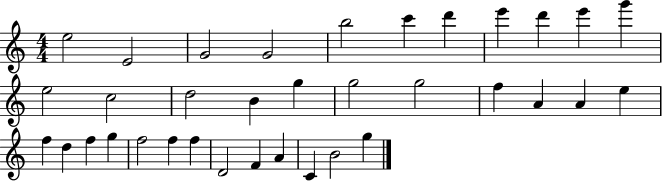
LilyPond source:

{
  \clef treble
  \numericTimeSignature
  \time 4/4
  \key c \major
  e''2 e'2 | g'2 g'2 | b''2 c'''4 d'''4 | e'''4 d'''4 e'''4 g'''4 | \break e''2 c''2 | d''2 b'4 g''4 | g''2 g''2 | f''4 a'4 a'4 e''4 | \break f''4 d''4 f''4 g''4 | f''2 f''4 f''4 | d'2 f'4 a'4 | c'4 b'2 g''4 | \break \bar "|."
}